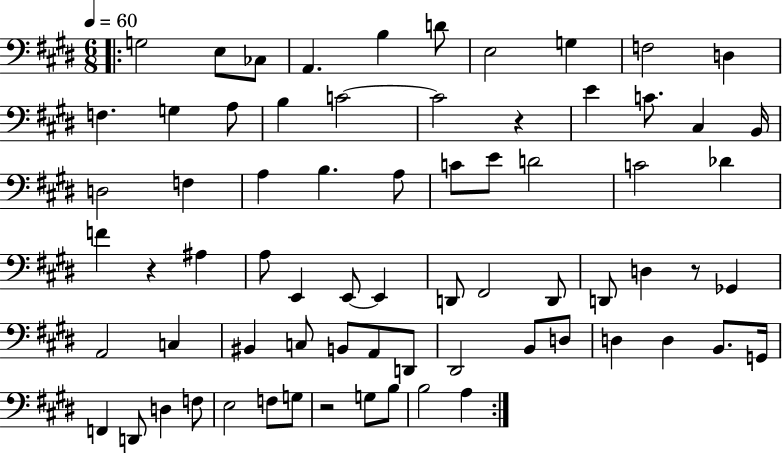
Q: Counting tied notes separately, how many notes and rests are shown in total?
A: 71